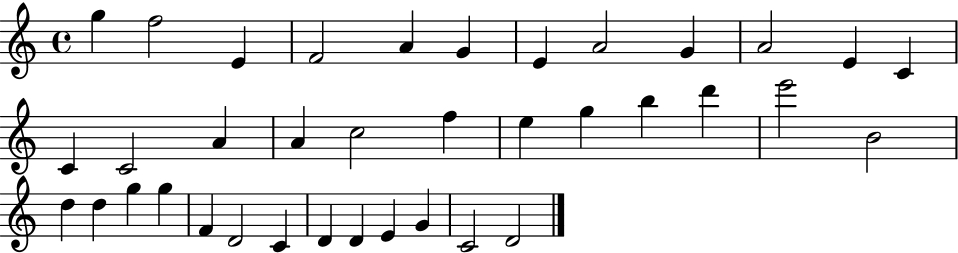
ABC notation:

X:1
T:
M:C
L:1/8
K:C
g2 f4 E2 | F4 A2 G2 | E2 A4 G2 | A4 E2 C2 |
C2 C4 A2 | A2 c4 f2 | e2 g2 b2 d'2 | e'4 B4 |
d2 d2 g2 g2 | F2 D4 C2 | D2 D2 E2 G2 | C4 D4 |]